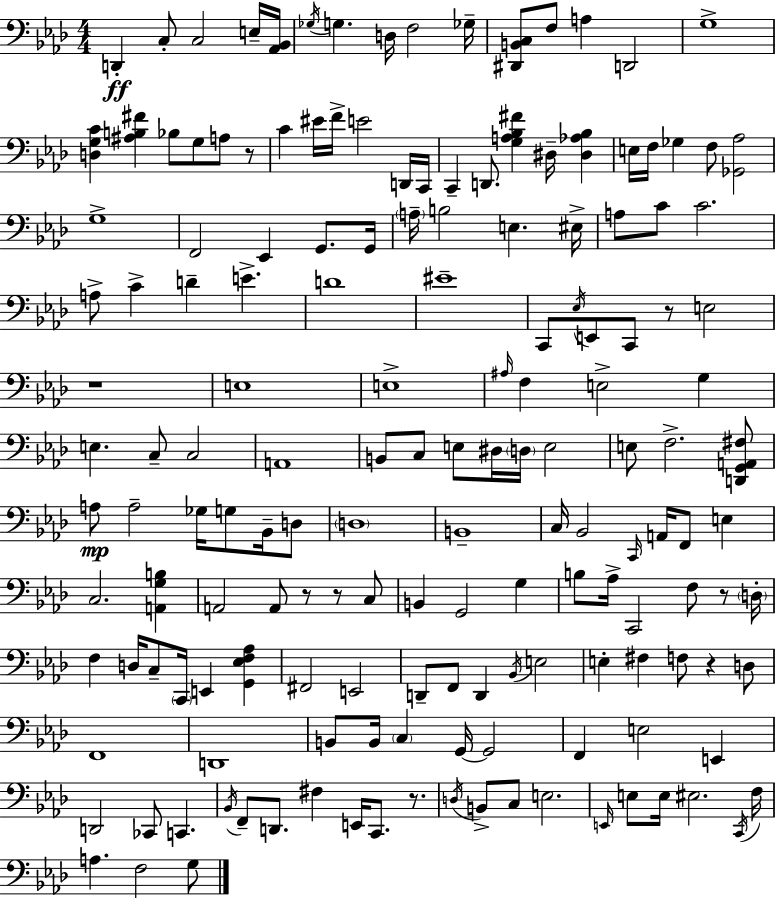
X:1
T:
M:4/4
L:1/8
K:Fm clef=bass
!ff!.=D,,2 .C, C,4 !tenuto!=E,/2 [A,,B,,]/2 | {/_G,/2} =G,3 =D,/2 F,4 !tenuto!_G,/2 | [^D,,=B,,C,] F, =A,2 =D,,4 | !accent!G,8 |
[=D,G,C]2 [^A,=B,^F]2 _B, G, =A, z | C2 ^E/2 !accent!F/2 =E4 =D,,/2 C,,/2 | !tenuto!C,,2 =D,,3/2 [G,=A,B,^F]2 !tenuto!^D,/2 [^D,_A,B,]2 | =E,/2 F,/2 _G,2 F, [_G,,A,]4 |
!accent!G,8 | F,,4 E,,2 G,,3/2 G,,/2 | !tenuto!=A,/2 =B,4 =E,3 !accent!^E,/2 | =A, C C6 |
!accent!=A, !accent!C2 !tenuto!=D2 !accent!=E3 | =D8 | !tenuto!^E8 | C,, {/E,/2} =E,, C,, z =E,4 |
z8 | =E,8 | !accent!=E,8 | {^A,/2} F,2 !accent!=E,4 G,2 |
=E,3 !tenuto!C, C,4 | =A,,8 | =B,, C, =E, ^D,/2 =D,/2 =E,4 | =E, !accent!F,6 [=D,,G,,=A,,^F,] |
!mp!=A, !tenuto!=A,4 _G,/2 =G, !tenuto!B,,/2 =D, | =D,8 | !tenuto!=B,,8 | C,/2 B,,4 {C,,/2} =A,,/2 F,, =E,2 |
C,6 [=A,,G,=B,]2 | =A,,4 =A,, z z C, | =B,,2 G,,4 G,2 | =B, !accent!A,/2 C,,4 F, z .=D,/2 |
F,2 =D,/2 !tenuto!C, C,,/2 =E,,2 [G,,_E,F,A,]2 | ^F,,4 =E,,4 | !tenuto!=D,, F,, =D,,2 {/B,,/2} =E,4 | .=E,2 ^F,2 =F, z2 =D, |
F,,8 | =D,,8 | =B,, =B,,/2 C,2 G,,/2- G,,4 | F,,2 =E,4 =E,,2 |
=D,,4 _C,, =C,,3 | {/B,,/2} !tenuto!F,, =D,,3/2 ^F,2 =E,,/2 C,,3/2 z3/2 | {/=D,/2} !accent!=B,, C, =E,6 | {=E,,/2} =E, =E,/2 ^E,6 {/C,,/2} F,/2 |
=A,3 F,4 G, |]